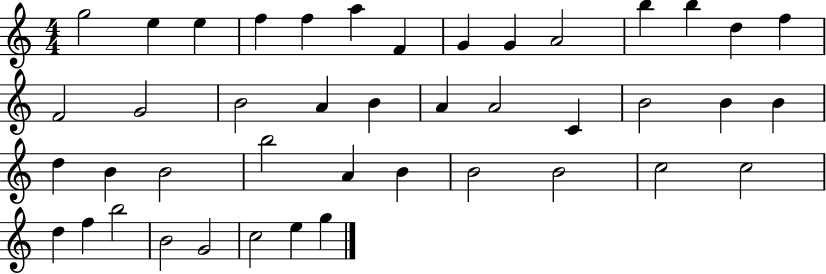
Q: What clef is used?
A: treble